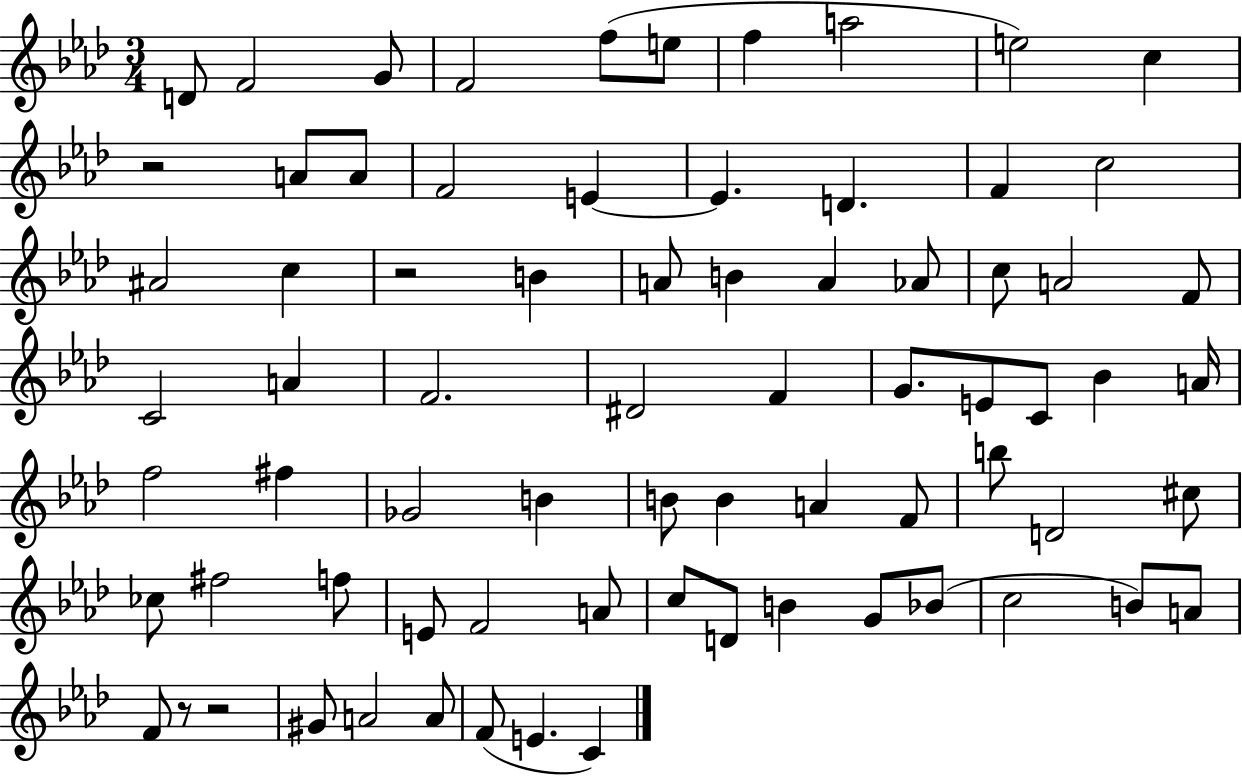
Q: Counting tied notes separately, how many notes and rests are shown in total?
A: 74